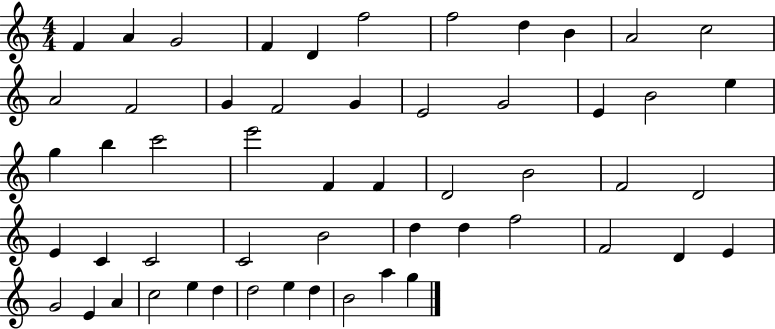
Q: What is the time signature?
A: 4/4